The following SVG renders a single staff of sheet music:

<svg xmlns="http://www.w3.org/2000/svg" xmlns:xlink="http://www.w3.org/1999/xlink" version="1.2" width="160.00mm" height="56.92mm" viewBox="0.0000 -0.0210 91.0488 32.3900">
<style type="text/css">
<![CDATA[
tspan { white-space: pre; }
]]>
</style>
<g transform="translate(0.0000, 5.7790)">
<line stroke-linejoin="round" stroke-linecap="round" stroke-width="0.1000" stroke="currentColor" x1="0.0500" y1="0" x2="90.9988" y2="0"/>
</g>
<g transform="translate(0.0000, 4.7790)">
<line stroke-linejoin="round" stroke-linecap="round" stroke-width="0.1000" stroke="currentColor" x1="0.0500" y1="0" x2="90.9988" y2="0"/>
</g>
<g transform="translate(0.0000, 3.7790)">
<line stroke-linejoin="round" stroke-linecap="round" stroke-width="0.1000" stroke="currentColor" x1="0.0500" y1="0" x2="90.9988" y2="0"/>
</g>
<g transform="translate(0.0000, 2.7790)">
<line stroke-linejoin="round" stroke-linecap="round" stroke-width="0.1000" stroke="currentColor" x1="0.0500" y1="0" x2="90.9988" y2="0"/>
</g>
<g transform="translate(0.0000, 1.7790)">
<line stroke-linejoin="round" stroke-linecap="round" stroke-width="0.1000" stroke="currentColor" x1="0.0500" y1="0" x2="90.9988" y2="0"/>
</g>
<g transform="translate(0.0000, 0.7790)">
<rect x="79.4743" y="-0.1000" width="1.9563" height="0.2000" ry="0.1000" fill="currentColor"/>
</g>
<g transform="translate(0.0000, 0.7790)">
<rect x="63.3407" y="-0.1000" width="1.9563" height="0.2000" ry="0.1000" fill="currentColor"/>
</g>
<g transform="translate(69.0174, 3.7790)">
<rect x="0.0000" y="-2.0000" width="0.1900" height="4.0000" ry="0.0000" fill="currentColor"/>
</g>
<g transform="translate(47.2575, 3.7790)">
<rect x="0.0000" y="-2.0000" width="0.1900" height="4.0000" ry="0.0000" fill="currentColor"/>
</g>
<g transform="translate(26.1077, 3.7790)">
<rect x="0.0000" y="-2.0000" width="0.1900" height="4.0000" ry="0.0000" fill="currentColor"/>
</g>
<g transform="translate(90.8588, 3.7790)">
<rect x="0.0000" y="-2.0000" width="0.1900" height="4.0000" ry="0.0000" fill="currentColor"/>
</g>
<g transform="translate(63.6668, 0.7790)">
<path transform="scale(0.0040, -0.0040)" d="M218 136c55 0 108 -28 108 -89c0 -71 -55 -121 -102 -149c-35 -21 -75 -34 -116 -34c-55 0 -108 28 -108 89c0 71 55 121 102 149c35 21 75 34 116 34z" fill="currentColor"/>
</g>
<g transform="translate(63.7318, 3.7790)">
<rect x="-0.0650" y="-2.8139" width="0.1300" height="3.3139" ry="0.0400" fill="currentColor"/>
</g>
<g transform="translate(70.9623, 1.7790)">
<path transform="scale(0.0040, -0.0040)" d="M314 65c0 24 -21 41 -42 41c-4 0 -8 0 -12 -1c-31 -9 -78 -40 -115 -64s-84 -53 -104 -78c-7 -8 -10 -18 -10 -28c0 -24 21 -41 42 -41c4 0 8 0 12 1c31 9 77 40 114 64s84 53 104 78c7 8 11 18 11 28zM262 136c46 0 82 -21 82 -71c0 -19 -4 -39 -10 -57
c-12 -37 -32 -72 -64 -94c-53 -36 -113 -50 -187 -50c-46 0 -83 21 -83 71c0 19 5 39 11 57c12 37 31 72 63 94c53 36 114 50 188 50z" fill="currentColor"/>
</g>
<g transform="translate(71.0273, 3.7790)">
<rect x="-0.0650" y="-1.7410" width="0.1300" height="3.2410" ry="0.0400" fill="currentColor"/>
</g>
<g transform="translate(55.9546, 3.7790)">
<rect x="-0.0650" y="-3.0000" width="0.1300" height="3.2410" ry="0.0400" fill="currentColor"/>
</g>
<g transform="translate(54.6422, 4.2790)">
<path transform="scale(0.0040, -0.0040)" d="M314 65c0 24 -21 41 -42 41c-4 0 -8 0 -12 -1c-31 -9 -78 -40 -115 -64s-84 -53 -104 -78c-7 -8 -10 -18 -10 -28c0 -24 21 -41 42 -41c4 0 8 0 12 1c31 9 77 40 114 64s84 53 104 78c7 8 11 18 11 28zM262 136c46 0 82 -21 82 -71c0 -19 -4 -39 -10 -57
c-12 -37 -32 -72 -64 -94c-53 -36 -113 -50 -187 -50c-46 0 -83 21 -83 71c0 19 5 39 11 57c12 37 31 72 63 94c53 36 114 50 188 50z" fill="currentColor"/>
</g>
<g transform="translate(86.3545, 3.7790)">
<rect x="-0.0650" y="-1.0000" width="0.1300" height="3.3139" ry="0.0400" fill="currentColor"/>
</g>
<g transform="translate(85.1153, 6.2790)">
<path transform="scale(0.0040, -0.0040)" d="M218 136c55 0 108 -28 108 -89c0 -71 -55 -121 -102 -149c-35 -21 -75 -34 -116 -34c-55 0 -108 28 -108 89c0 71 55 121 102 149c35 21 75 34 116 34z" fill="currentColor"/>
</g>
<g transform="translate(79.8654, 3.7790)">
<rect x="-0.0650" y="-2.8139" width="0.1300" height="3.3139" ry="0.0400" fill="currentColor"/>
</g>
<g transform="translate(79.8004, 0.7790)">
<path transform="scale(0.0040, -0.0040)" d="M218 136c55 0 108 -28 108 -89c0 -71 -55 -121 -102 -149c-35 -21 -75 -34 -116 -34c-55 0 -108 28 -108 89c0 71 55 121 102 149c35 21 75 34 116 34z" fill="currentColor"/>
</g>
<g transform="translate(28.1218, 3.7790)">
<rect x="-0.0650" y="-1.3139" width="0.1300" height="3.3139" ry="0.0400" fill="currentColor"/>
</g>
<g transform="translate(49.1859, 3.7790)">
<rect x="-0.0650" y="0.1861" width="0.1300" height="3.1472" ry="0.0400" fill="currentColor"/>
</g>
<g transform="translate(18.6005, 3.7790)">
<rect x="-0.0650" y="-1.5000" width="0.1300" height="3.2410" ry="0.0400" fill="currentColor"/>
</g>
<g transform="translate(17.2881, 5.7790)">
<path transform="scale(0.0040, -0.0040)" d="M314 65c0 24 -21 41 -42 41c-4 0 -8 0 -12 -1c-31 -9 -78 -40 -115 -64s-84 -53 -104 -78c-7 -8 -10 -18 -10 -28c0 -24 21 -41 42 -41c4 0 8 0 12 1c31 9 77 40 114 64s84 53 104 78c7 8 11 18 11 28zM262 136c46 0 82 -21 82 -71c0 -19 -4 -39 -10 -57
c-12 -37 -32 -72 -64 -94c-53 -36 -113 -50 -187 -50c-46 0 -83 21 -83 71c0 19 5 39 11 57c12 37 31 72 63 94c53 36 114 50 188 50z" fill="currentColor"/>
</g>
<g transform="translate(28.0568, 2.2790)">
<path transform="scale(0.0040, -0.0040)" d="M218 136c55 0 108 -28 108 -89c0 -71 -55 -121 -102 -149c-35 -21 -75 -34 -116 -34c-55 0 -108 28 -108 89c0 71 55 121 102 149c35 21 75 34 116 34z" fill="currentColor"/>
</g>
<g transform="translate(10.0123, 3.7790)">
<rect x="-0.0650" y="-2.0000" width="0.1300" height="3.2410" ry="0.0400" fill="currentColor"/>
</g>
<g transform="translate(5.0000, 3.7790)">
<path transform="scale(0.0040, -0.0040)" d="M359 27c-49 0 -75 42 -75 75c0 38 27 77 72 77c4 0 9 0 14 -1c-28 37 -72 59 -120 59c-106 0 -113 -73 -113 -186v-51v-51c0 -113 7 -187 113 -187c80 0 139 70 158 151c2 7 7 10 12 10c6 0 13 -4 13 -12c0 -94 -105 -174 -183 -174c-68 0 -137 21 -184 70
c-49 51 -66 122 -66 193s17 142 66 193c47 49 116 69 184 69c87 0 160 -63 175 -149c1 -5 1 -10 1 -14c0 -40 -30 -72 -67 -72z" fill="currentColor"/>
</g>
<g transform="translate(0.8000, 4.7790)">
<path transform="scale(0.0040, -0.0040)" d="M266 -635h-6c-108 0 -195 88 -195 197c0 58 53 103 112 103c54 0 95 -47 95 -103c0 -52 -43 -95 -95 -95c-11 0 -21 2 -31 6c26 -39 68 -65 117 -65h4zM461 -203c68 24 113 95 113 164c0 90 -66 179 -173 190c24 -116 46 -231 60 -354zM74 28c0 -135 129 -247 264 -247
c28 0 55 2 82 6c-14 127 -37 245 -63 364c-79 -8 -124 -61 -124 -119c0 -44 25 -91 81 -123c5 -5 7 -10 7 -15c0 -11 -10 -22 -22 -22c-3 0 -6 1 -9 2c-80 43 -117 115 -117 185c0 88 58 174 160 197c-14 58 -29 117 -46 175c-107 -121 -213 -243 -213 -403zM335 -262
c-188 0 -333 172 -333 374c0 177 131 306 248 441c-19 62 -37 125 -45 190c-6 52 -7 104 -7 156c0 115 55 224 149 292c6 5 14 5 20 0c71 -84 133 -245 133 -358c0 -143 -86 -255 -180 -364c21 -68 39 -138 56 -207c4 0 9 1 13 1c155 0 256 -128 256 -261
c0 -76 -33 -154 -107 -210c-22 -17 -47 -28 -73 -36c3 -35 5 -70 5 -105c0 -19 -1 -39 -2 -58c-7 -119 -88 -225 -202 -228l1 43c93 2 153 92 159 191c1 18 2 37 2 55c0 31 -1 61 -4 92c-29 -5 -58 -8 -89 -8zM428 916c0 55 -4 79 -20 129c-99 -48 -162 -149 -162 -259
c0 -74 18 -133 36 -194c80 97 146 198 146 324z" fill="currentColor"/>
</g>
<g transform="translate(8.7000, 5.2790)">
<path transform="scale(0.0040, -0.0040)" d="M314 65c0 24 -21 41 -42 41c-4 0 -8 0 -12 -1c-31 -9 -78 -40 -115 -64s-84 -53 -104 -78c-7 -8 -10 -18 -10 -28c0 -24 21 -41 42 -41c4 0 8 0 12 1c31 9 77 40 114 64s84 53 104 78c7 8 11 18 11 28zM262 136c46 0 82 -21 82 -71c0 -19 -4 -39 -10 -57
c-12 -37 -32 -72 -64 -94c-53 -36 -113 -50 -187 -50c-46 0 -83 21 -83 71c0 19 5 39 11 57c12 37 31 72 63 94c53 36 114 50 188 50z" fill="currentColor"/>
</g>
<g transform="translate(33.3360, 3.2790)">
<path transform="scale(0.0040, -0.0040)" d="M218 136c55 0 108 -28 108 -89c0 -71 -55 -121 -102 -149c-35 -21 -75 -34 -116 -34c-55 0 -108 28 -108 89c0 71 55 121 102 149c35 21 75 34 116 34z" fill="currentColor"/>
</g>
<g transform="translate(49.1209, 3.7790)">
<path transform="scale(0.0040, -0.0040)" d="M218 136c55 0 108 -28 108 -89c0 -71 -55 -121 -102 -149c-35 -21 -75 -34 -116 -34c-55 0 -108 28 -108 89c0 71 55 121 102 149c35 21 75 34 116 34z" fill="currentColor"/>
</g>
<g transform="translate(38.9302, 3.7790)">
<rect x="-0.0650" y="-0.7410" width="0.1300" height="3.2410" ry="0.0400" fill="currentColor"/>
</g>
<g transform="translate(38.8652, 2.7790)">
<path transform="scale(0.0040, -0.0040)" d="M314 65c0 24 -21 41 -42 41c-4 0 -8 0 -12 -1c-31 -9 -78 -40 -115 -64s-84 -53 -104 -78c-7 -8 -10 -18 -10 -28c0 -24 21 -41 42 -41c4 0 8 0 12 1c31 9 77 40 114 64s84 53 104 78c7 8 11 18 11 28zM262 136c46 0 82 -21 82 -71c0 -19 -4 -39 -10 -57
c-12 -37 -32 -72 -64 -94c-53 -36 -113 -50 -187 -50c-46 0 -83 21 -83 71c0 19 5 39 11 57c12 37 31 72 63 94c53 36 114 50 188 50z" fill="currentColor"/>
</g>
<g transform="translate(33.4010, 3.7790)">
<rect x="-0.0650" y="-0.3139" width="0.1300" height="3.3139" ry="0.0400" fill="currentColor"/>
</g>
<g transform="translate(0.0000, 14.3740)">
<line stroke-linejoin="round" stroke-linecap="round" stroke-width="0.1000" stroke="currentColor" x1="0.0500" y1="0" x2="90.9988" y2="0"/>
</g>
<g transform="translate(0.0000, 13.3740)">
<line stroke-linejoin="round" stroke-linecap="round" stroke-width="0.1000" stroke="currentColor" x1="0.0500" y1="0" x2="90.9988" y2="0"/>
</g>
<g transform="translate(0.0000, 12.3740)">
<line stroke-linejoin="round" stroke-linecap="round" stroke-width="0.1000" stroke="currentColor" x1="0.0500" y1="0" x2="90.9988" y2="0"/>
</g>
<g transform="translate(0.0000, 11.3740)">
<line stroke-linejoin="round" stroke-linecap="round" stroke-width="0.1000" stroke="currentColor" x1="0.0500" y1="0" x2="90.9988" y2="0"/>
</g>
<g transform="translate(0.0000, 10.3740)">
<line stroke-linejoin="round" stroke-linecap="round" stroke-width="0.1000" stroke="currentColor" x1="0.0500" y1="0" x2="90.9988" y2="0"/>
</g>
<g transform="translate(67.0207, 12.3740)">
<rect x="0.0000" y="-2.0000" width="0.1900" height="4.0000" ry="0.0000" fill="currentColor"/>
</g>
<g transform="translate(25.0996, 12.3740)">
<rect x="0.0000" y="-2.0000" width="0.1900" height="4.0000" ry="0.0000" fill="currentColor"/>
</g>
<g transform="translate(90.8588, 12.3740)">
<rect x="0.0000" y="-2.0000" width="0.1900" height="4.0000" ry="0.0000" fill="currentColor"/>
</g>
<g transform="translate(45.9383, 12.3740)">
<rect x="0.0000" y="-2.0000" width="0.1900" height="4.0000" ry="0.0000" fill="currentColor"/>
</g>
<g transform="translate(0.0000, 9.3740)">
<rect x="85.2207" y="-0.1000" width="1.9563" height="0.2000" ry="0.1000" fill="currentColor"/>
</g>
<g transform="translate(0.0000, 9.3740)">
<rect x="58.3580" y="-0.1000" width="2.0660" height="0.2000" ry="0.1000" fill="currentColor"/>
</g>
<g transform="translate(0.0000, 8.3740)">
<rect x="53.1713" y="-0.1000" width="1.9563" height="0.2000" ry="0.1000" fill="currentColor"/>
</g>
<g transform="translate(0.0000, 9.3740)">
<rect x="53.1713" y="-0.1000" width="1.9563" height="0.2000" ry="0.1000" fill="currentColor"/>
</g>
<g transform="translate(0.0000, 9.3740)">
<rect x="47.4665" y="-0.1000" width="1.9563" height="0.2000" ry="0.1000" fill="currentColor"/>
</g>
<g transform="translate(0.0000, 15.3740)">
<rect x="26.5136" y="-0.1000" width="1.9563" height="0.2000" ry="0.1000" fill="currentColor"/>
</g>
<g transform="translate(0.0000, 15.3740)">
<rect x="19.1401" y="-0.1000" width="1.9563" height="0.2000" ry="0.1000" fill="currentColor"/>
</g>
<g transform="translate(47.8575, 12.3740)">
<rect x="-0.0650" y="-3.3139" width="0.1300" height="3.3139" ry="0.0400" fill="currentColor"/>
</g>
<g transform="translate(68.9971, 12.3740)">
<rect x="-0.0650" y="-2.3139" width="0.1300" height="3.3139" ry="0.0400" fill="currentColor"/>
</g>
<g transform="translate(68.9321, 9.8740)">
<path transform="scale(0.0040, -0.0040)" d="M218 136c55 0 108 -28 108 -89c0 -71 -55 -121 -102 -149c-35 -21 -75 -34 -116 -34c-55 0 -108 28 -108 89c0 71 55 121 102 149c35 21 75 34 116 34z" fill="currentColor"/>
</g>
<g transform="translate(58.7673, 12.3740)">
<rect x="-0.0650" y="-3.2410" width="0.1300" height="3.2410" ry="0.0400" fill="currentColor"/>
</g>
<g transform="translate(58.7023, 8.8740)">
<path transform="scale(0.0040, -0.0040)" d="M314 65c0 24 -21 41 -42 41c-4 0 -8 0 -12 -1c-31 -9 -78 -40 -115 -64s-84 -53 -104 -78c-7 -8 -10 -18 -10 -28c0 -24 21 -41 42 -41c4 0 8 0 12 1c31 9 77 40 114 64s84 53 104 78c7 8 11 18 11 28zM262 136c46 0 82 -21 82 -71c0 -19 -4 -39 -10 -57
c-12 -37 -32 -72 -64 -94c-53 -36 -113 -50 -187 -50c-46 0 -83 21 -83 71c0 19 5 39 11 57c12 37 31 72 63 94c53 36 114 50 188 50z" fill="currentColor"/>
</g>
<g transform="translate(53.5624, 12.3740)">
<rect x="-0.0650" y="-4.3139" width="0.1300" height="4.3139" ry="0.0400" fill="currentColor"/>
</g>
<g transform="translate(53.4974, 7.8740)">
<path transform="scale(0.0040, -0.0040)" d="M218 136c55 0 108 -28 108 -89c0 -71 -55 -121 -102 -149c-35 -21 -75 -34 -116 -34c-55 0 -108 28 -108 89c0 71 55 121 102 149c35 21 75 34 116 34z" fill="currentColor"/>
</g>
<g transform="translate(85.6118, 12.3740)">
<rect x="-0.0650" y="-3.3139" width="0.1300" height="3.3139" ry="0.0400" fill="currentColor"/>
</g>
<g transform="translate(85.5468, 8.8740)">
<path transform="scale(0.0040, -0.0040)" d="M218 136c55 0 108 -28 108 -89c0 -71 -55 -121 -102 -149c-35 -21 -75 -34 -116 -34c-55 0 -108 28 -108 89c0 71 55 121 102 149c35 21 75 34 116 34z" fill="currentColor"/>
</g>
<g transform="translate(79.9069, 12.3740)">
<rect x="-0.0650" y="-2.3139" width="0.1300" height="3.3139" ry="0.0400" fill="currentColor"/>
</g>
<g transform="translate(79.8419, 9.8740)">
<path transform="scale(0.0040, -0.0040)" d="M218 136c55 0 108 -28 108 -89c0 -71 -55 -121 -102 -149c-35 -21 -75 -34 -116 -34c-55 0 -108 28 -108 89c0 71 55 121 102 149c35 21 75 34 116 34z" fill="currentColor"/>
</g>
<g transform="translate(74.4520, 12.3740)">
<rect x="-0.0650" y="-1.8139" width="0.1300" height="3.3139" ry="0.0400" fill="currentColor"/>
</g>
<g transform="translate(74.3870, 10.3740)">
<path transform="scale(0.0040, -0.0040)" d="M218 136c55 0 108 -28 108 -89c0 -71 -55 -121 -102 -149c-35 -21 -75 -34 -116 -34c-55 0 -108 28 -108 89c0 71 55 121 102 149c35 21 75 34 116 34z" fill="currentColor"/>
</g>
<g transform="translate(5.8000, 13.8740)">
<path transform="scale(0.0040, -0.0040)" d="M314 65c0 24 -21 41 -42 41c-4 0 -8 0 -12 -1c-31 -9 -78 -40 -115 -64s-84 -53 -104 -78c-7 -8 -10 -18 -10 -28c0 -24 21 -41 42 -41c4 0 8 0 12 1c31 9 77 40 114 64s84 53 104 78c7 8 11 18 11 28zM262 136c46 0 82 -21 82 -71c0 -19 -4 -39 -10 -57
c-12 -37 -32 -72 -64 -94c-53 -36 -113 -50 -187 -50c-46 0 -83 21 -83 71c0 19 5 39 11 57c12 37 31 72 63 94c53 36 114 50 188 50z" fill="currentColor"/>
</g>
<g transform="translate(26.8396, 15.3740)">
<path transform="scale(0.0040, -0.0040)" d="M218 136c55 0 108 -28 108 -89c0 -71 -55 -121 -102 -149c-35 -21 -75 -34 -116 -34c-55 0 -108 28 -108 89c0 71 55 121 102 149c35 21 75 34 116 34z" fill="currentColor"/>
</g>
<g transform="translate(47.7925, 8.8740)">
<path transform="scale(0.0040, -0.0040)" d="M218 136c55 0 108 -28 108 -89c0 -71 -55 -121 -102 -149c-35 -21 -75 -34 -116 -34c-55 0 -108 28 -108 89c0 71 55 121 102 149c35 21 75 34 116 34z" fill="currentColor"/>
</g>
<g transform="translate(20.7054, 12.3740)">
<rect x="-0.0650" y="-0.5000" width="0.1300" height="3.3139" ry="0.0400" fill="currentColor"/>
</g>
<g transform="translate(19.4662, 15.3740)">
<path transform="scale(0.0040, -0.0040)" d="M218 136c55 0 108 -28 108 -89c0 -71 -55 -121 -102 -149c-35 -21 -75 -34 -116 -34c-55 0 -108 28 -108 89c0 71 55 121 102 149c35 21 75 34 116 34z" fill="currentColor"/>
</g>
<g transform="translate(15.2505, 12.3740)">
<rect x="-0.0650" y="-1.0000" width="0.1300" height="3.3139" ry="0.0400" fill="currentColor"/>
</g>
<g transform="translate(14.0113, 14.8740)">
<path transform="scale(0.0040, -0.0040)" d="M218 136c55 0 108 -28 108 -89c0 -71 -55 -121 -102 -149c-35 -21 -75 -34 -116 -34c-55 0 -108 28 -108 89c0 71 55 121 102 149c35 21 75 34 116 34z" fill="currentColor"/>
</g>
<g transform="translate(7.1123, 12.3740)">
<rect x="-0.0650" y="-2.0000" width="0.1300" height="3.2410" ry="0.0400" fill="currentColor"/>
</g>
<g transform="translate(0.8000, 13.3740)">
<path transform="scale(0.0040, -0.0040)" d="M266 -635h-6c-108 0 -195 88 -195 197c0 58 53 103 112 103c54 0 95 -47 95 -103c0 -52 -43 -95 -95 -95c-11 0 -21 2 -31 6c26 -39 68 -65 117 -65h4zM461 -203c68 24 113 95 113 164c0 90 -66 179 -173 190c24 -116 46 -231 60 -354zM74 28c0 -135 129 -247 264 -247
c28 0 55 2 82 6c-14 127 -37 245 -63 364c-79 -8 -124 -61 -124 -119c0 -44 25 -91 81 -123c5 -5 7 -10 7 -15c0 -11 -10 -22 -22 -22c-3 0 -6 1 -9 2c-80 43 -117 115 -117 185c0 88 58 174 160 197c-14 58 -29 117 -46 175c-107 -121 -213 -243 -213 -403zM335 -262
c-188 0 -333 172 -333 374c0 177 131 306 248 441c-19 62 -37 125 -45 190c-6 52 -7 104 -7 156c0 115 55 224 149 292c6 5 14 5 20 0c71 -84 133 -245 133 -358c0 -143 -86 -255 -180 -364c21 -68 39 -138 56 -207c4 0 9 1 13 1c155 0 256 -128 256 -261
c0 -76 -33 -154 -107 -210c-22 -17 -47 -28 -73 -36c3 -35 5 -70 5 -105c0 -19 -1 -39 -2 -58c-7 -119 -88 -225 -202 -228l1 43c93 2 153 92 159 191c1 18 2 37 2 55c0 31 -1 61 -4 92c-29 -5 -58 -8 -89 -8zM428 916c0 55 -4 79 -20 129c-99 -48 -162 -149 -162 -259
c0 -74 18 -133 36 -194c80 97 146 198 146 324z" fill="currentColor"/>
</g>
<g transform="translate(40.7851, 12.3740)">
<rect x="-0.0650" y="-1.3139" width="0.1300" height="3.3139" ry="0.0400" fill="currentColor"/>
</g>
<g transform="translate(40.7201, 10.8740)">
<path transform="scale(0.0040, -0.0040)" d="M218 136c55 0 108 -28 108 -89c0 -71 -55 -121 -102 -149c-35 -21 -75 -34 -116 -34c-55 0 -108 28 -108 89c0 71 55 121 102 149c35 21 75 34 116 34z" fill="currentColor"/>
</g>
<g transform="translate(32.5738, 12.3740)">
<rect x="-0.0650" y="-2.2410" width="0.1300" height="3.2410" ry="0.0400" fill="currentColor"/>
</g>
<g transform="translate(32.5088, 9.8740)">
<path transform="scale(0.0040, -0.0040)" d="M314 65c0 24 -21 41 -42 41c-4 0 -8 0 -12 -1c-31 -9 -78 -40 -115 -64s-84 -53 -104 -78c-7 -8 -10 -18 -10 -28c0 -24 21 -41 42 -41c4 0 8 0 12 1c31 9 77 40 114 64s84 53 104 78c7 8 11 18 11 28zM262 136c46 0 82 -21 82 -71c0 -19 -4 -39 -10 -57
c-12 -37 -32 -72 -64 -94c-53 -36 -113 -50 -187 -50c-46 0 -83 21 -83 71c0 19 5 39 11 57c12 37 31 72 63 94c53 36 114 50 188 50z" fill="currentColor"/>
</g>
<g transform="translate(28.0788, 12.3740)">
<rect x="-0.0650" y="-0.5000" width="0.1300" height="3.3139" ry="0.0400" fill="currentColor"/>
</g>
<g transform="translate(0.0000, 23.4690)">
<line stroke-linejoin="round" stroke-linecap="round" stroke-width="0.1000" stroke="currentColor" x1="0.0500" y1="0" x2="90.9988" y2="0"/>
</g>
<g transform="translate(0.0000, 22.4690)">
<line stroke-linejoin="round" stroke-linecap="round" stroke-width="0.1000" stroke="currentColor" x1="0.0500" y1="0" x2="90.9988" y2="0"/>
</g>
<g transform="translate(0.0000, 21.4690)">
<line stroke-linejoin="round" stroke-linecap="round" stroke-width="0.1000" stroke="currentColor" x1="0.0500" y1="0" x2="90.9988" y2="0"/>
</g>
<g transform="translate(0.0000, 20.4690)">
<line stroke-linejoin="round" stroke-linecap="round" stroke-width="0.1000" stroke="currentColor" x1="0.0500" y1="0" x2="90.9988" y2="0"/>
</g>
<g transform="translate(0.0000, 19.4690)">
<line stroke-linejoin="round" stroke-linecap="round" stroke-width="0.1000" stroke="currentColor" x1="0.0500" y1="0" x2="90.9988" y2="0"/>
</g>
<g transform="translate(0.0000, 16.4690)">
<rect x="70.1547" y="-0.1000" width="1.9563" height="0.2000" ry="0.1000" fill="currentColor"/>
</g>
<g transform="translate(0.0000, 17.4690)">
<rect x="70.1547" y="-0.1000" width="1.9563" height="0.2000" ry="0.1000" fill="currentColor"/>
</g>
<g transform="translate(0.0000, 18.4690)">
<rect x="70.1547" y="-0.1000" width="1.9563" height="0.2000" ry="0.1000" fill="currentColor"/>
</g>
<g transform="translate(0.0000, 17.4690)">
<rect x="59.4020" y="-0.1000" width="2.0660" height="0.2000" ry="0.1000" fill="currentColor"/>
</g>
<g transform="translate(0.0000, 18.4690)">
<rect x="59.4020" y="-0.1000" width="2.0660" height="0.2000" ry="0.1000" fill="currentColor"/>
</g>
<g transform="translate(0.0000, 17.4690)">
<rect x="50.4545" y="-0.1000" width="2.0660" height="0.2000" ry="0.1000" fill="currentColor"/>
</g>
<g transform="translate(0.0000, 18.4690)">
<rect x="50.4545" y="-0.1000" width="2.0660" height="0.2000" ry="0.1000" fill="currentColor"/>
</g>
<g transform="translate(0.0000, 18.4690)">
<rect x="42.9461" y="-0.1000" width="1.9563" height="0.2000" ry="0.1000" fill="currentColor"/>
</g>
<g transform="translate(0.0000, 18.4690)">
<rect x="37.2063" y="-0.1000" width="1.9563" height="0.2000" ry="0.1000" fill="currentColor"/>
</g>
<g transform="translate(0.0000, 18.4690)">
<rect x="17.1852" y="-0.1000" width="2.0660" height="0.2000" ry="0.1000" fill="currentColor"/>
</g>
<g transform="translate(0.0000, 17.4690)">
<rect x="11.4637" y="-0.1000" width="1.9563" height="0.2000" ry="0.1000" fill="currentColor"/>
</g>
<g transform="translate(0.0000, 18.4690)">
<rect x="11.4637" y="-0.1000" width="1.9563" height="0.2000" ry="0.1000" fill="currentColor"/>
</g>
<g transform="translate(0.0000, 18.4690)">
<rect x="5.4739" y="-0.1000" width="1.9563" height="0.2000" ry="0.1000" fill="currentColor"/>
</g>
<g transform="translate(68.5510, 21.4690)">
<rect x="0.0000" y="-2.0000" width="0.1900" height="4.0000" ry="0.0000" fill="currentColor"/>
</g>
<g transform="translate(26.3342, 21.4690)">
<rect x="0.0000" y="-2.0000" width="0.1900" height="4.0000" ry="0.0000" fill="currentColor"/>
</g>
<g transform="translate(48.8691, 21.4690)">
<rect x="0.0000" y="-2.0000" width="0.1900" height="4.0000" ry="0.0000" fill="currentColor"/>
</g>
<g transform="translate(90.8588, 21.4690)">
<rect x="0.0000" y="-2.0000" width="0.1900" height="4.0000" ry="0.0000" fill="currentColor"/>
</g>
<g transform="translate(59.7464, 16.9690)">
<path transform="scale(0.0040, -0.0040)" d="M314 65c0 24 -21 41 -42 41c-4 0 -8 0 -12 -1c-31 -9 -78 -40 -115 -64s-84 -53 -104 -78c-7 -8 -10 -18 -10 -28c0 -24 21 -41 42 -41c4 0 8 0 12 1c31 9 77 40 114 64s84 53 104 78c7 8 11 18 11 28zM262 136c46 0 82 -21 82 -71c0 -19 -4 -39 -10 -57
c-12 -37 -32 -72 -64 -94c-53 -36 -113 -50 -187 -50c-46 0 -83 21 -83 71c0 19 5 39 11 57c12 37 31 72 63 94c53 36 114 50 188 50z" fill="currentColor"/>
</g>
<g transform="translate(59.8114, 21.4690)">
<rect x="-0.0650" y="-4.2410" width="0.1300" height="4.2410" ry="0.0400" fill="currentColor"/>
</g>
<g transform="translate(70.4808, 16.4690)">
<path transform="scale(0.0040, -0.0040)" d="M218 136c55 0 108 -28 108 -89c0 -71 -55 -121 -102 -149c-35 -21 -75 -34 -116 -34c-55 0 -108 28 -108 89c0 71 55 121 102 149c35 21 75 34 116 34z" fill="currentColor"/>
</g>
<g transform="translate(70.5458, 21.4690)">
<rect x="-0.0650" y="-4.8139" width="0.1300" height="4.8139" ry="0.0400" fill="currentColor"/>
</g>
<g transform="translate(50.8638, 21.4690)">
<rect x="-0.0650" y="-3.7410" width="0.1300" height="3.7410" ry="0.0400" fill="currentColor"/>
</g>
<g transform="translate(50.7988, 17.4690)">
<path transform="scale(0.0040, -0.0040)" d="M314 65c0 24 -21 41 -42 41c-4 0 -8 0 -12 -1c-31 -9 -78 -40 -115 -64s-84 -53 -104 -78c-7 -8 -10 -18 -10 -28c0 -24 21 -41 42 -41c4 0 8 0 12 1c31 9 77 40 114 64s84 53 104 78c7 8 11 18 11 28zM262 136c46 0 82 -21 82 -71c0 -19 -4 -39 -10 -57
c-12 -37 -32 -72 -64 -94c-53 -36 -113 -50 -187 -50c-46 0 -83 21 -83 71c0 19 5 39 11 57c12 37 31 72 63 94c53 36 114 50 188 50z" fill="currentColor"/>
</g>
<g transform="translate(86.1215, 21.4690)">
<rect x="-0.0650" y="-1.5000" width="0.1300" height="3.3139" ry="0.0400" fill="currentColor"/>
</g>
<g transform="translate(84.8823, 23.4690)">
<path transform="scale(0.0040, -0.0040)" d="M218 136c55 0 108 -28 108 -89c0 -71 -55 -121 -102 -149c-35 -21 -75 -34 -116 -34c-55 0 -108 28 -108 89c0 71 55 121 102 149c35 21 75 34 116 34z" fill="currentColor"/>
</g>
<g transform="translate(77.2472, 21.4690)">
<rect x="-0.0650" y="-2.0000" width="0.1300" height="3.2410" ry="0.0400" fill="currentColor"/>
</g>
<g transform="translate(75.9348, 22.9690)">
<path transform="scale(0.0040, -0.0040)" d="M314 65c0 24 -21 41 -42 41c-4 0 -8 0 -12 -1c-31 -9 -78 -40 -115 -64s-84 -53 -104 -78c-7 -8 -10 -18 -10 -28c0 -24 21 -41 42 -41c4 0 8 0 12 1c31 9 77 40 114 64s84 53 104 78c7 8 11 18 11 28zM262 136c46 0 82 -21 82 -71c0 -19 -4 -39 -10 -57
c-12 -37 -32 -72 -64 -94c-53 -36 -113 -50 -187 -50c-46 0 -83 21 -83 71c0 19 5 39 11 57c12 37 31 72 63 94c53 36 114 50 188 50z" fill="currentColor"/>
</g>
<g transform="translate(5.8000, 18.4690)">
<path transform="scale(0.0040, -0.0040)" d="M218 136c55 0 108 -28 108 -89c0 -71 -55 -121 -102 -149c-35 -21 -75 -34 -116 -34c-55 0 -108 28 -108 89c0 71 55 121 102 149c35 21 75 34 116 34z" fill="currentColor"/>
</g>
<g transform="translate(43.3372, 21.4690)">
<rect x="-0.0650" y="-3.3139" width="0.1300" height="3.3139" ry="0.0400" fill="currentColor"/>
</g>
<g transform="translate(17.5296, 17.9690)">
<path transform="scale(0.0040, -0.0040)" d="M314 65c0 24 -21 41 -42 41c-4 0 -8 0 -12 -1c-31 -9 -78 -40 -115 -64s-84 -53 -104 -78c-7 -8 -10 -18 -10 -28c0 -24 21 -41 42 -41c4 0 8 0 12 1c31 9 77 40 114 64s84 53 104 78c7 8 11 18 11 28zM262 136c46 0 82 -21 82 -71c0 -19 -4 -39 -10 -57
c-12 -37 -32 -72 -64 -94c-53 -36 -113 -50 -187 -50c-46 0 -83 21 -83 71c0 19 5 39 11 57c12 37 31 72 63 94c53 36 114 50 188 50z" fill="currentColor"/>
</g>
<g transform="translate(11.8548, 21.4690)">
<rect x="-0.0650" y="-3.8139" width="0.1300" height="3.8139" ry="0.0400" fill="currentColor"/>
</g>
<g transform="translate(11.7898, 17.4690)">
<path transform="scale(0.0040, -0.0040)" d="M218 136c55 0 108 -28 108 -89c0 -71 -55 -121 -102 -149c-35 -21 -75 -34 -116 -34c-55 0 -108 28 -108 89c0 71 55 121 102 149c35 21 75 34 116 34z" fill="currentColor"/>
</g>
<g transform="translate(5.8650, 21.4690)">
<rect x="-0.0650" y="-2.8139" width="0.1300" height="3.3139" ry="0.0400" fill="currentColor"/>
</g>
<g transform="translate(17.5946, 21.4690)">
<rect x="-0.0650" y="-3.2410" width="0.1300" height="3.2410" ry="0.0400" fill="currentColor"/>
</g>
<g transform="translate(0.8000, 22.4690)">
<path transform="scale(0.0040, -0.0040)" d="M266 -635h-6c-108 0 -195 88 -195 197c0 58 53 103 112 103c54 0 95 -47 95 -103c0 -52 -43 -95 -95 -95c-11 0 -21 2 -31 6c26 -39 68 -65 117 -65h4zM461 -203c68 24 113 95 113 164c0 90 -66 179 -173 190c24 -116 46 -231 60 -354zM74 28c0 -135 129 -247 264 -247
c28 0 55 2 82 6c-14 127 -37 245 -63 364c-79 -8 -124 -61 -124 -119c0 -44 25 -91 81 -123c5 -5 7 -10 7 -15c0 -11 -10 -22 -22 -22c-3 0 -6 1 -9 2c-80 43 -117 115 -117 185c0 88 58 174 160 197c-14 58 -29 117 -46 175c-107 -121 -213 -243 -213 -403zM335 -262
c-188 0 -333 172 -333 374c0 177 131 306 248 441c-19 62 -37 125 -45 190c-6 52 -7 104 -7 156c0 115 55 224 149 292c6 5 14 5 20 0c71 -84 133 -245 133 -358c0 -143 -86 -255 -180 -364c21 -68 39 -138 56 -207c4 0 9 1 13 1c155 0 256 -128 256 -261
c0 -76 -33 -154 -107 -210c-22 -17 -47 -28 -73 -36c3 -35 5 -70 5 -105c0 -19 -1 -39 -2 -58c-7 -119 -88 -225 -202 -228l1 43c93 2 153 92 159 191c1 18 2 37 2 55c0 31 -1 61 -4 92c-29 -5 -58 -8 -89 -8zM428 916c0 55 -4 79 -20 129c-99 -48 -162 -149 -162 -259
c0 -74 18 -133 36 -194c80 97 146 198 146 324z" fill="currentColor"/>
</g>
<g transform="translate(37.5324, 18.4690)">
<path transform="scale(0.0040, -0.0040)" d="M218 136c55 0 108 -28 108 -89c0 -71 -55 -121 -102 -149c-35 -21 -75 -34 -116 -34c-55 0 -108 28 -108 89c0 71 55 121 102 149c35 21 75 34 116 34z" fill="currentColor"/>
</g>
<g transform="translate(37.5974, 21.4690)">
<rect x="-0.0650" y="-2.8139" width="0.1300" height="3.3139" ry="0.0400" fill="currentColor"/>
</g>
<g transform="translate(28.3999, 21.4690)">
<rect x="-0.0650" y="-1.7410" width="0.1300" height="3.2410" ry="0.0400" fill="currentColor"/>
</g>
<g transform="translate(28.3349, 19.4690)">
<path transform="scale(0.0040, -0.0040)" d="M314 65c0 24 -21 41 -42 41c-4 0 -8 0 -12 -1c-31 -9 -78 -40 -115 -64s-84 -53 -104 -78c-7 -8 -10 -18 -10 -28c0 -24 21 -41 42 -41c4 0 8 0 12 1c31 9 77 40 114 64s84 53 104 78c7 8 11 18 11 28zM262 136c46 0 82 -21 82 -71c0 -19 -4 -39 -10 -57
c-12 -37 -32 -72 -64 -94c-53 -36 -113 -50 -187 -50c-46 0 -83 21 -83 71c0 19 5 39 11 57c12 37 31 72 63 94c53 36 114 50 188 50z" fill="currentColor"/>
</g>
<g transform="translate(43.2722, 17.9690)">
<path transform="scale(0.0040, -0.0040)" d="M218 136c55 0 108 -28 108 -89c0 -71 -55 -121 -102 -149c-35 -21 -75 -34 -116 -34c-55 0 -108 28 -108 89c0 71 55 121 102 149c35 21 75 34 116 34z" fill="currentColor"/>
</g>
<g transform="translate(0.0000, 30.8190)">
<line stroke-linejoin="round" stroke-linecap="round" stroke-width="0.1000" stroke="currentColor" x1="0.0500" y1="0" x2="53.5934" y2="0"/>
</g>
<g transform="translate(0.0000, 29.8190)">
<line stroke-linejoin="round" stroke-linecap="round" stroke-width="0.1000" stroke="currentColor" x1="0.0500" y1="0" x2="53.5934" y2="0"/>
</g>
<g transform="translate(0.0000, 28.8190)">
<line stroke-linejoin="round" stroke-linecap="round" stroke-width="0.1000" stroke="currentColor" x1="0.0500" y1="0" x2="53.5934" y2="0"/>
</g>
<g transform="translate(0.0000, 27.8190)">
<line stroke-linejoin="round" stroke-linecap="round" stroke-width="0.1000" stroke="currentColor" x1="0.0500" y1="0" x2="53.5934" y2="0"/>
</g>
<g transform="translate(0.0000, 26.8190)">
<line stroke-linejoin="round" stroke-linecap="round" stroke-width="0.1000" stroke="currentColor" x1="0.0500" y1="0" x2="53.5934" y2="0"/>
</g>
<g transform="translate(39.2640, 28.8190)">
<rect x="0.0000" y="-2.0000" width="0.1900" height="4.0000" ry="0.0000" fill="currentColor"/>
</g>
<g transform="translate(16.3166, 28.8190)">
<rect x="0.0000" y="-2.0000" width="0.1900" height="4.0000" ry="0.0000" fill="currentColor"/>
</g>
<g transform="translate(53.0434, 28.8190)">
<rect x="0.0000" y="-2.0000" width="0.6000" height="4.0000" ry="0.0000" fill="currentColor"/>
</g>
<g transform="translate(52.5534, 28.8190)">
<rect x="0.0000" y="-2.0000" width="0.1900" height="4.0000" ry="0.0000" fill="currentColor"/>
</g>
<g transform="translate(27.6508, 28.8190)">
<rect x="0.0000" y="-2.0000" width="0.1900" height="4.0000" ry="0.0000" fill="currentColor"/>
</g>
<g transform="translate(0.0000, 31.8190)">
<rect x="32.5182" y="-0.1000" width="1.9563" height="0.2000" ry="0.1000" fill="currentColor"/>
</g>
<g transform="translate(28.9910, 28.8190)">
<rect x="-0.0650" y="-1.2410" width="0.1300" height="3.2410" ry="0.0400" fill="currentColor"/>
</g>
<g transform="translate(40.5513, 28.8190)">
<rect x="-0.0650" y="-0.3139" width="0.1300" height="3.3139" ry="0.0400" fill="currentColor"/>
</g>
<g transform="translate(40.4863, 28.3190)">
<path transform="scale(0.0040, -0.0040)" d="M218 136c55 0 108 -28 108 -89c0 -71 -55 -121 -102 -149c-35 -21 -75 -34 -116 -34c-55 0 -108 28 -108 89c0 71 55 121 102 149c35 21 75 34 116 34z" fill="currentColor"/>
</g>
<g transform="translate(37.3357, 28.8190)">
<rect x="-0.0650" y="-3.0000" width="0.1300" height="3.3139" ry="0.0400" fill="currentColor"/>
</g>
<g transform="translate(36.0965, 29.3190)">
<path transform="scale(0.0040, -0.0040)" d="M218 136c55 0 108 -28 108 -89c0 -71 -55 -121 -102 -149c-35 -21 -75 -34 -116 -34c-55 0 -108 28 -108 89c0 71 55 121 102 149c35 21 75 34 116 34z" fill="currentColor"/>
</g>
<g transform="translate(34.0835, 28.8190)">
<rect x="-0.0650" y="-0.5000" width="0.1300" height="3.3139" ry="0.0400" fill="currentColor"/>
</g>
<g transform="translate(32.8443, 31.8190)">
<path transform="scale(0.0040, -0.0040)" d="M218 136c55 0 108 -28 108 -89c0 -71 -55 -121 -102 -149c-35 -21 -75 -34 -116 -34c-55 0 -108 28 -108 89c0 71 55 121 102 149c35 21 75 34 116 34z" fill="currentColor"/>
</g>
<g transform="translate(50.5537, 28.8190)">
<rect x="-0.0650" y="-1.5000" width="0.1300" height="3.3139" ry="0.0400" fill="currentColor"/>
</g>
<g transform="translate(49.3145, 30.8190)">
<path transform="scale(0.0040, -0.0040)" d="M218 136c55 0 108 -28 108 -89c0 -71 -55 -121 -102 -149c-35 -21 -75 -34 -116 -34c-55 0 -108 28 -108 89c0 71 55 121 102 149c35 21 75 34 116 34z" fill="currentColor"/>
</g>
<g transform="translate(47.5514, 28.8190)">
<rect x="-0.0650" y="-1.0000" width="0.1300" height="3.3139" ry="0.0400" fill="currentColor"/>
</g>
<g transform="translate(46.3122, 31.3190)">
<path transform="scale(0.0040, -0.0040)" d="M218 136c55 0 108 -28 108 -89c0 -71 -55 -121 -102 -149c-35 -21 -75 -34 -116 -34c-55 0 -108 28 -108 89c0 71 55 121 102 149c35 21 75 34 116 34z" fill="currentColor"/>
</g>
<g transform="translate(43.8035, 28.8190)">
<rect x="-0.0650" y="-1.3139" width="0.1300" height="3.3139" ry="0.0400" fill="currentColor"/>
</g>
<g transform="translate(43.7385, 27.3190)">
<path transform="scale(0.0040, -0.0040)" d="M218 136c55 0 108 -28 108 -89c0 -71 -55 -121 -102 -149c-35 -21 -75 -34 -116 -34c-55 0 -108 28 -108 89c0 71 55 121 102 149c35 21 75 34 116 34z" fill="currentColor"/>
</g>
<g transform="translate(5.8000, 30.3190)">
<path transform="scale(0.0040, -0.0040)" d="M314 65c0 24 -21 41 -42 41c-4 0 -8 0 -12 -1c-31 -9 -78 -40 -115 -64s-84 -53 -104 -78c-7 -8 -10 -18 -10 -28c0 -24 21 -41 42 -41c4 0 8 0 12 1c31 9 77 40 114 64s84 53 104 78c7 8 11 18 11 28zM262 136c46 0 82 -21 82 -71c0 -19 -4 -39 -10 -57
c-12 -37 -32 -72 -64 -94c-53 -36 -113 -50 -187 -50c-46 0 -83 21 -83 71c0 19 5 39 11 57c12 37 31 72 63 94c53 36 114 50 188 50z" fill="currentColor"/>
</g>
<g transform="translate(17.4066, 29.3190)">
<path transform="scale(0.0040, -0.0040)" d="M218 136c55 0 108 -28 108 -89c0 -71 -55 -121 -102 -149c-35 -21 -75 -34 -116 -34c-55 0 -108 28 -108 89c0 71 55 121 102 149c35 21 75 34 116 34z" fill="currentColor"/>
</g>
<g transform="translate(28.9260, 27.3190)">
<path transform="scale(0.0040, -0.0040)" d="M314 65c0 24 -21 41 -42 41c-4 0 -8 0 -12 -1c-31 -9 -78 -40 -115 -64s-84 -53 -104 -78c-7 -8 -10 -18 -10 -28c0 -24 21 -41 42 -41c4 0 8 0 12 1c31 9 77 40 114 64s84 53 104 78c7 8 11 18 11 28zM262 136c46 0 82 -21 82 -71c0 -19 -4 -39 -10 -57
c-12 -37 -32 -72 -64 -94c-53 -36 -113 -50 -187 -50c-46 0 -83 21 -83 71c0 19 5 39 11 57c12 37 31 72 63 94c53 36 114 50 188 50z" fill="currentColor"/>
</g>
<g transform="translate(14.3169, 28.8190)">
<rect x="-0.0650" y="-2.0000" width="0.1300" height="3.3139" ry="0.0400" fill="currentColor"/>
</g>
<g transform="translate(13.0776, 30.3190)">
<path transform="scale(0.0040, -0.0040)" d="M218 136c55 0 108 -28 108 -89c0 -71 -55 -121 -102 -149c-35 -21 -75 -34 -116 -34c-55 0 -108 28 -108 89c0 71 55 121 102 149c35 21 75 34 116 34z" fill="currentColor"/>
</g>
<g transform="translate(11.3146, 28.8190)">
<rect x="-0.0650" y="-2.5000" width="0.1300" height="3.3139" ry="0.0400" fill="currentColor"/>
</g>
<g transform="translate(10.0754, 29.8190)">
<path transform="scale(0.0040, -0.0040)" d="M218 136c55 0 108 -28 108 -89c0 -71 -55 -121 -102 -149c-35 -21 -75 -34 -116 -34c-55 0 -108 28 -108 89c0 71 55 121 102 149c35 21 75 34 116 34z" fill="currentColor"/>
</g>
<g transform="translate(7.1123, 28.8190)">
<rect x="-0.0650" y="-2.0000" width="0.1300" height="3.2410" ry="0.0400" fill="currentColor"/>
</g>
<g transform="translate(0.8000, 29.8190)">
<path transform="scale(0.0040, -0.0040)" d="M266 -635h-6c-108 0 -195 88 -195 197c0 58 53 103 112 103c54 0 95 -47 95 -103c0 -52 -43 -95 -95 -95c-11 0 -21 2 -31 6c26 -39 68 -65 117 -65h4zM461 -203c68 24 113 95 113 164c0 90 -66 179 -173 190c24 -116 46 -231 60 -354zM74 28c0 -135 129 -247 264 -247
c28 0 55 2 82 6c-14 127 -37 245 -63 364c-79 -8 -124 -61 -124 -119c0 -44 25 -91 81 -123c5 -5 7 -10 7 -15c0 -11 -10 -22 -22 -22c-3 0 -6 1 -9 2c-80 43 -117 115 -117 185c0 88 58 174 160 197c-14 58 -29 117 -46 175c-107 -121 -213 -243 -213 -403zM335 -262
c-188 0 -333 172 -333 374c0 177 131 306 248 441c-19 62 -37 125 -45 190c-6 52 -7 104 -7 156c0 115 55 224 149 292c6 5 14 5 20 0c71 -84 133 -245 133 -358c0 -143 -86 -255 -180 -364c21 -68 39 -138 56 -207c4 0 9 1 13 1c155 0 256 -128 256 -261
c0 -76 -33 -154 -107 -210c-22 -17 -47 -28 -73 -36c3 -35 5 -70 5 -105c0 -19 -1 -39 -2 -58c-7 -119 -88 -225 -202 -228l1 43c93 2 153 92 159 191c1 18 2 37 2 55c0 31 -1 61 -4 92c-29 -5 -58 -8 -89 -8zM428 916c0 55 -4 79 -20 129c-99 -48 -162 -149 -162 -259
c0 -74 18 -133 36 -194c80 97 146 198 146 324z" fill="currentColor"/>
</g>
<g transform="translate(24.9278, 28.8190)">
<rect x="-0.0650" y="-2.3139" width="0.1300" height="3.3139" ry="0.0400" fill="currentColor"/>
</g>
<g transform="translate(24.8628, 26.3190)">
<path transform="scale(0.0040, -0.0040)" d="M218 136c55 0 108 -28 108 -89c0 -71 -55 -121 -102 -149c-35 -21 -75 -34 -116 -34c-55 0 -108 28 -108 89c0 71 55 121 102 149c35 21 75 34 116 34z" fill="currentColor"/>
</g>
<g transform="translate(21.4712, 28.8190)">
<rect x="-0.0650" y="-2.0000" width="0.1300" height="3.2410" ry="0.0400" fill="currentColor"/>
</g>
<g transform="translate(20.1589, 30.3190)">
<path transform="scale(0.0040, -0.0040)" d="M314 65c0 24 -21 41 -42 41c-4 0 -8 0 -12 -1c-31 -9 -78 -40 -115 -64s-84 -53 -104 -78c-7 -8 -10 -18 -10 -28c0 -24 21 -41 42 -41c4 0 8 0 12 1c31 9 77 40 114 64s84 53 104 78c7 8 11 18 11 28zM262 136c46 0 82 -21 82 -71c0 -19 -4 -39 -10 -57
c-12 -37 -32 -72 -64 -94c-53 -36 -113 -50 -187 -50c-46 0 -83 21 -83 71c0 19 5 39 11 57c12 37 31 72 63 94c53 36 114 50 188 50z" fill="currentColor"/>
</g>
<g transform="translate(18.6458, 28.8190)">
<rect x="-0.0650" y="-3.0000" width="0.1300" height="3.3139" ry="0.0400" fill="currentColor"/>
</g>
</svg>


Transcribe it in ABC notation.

X:1
T:
M:C
L:1/8
K:C
F4 E4 | e2 c2 d4 | B2 A4 a2 | f4 a2 D2 |
F4 D2 C2 | C2 g4 e2 | b2 d'2 b4 | g2 f2 g2 b2 |
a2 c'2 b4 | f4 a2 b2 | c'4 d'4 | e'2 F4 E2 |
F4 G2 F2 | A2 F4 g2 | e4 C2 A2 | c2 e2 D2 E2 |]